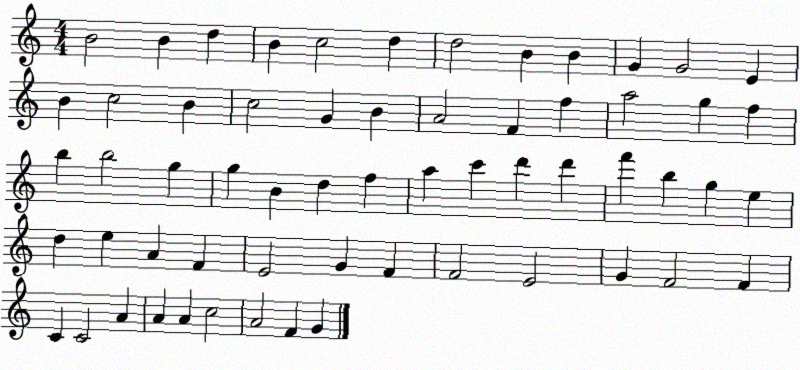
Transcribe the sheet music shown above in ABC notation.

X:1
T:
M:4/4
L:1/8
K:C
B4 B2 d2 | B2 c4 d2 | d4 B2 B2 | G2 G4 E2 |
B2 c4 B2 | c4 G2 B2 | A4 F2 f2 | a4 g2 f2 |
b2 b4 g2 | g2 B2 d2 f2 | a2 c'2 d'2 d'2 | f'2 b2 g2 e2 |
d2 e2 A2 F2 | E4 G2 F2 | F4 E4 | G2 F4 F2 |
C2 C4 A2 | A2 A2 c4 | A4 F2 G2 |]